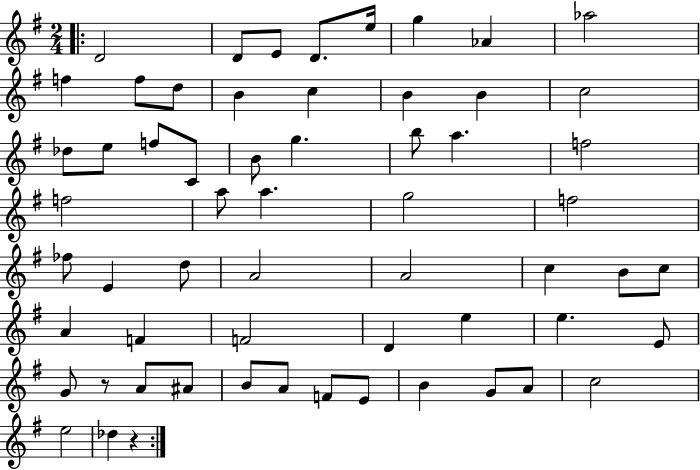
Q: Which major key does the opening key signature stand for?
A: G major